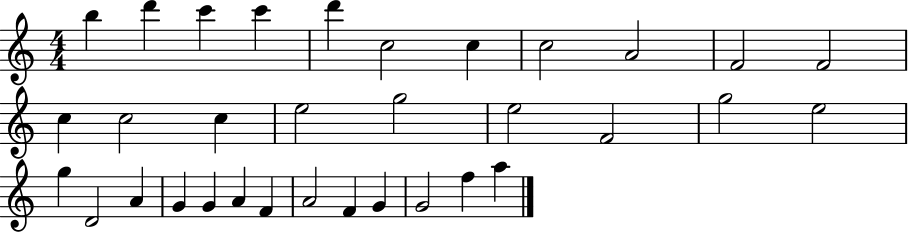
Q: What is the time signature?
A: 4/4